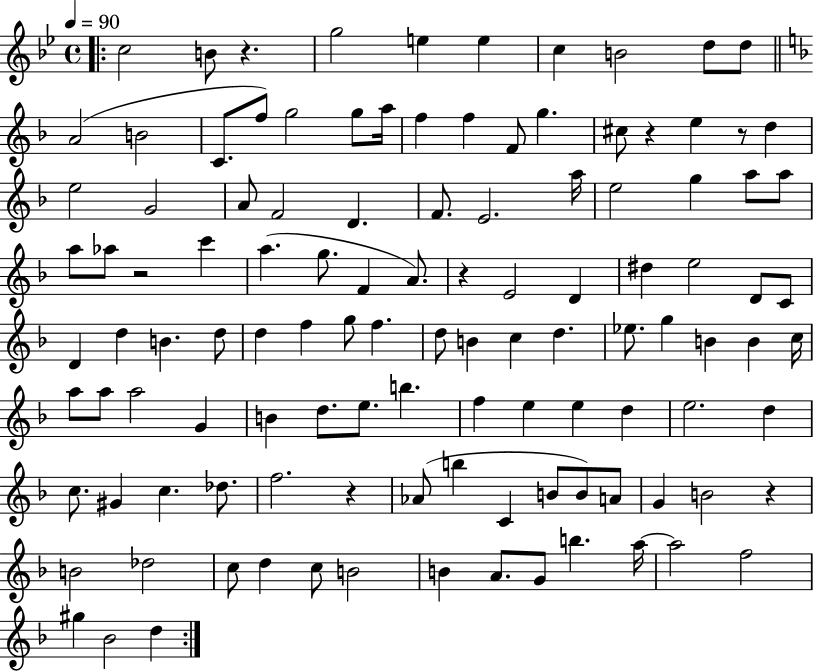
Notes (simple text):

C5/h B4/e R/q. G5/h E5/q E5/q C5/q B4/h D5/e D5/e A4/h B4/h C4/e. F5/e G5/h G5/e A5/s F5/q F5/q F4/e G5/q. C#5/e R/q E5/q R/e D5/q E5/h G4/h A4/e F4/h D4/q. F4/e. E4/h. A5/s E5/h G5/q A5/e A5/e A5/e Ab5/e R/h C6/q A5/q. G5/e. F4/q A4/e. R/q E4/h D4/q D#5/q E5/h D4/e C4/e D4/q D5/q B4/q. D5/e D5/q F5/q G5/e F5/q. D5/e B4/q C5/q D5/q. Eb5/e. G5/q B4/q B4/q C5/s A5/e A5/e A5/h G4/q B4/q D5/e. E5/e. B5/q. F5/q E5/q E5/q D5/q E5/h. D5/q C5/e. G#4/q C5/q. Db5/e. F5/h. R/q Ab4/e B5/q C4/q B4/e B4/e A4/e G4/q B4/h R/q B4/h Db5/h C5/e D5/q C5/e B4/h B4/q A4/e. G4/e B5/q. A5/s A5/h F5/h G#5/q Bb4/h D5/q